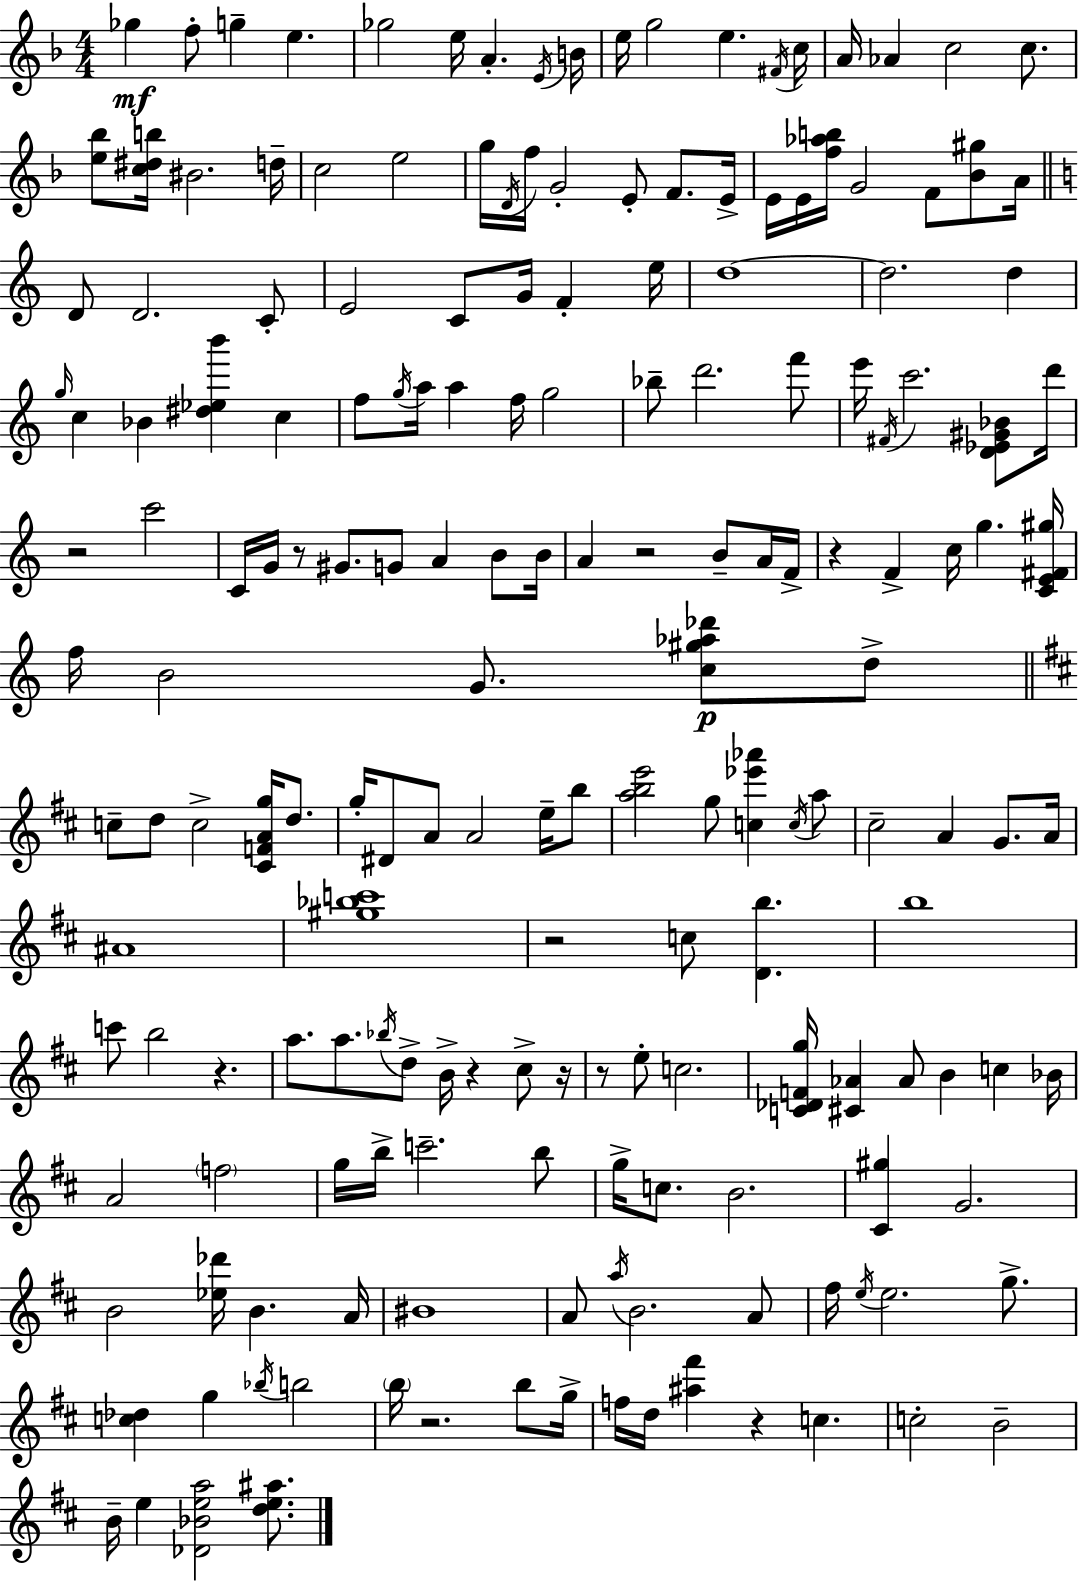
{
  \clef treble
  \numericTimeSignature
  \time 4/4
  \key f \major
  ges''4\mf f''8-. g''4-- e''4. | ges''2 e''16 a'4.-. \acciaccatura { e'16 } b'16 | e''16 g''2 e''4. \acciaccatura { fis'16 } c''16 | a'16 aes'4 c''2 c''8. | \break <e'' bes''>8 <c'' dis'' b''>16 bis'2. d''16-- | c''2 e''2 | g''16 \acciaccatura { d'16 } f''16 g'2-. e'8-. f'8. e'16-> | e'16 e'16 <f'' aes'' b''>16 g'2 f'8 <bes' gis''>8 a'16 | \break \bar "||" \break \key a \minor d'8 d'2. c'8-. | e'2 c'8 g'16 f'4-. e''16 | d''1~ | d''2. d''4 | \break \grace { g''16 } c''4 bes'4 <dis'' ees'' b'''>4 c''4 | f''8 \acciaccatura { g''16 } a''16 a''4 f''16 g''2 | bes''8-- d'''2. f'''8 | e'''16 \acciaccatura { fis'16 } c'''2. <d' ees' gis' bes'>8 d'''16 | \break r2 c'''2 | c'16 g'16 r8 gis'8. g'8 a'4 b'8 b'16 | a'4 r2 b'8-- a'16 f'16-> | r4 f'4-> c''16 g''4. <c' e' fis' gis''>16 | \break f''16 b'2 g'8. <c'' gis'' aes'' des'''>8\p d''8-> | \bar "||" \break \key d \major c''8-- d''8 c''2-> <cis' f' a' g''>16 d''8. | g''16-. dis'8 a'8 a'2 e''16-- b''8 | <a'' b'' e'''>2 g''8 <c'' ees''' aes'''>4 \acciaccatura { c''16 } a''8 | cis''2-- a'4 g'8. a'16 | \break ais'1 | <gis'' bes'' c'''>1 | r2 c''8 <d' b''>4. | b''1 | \break c'''8 b''2 r4. | a''8. a''8. \acciaccatura { bes''16 } d''8-> b'16-> r4 cis''8-> r16 | r8 e''8-. c''2. | <c' des' f' g''>16 <cis' aes'>4 aes'8 b'4 c''4 bes'16 | \break a'2 \parenthesize f''2 | g''16 b''16-> c'''2.-- b''8 | g''16-> c''8. b'2. | <cis' gis''>4 g'2. | \break b'2 <ees'' des'''>16 b'4. a'16 | bis'1 | a'8 \acciaccatura { a''16 } b'2. a'8 | fis''16 \acciaccatura { e''16 } e''2. g''8.-> | \break <c'' des''>4 g''4 \acciaccatura { bes''16 } b''2 | \parenthesize b''16 r2. b''8 g''16-> | f''16 d''16 <ais'' fis'''>4 r4 c''4. | c''2-. b'2-- | \break b'16-- e''4 <des' bes' e'' a''>2 <d'' e'' ais''>8. | \bar "|."
}